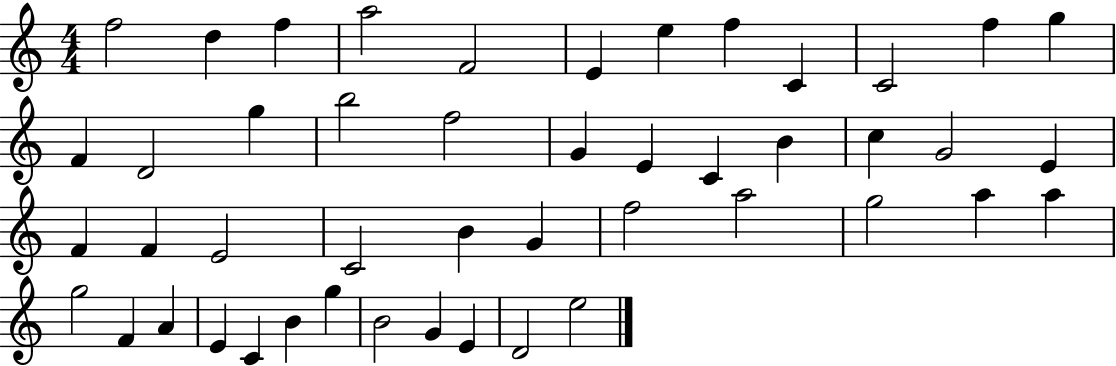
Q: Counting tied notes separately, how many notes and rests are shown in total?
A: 47